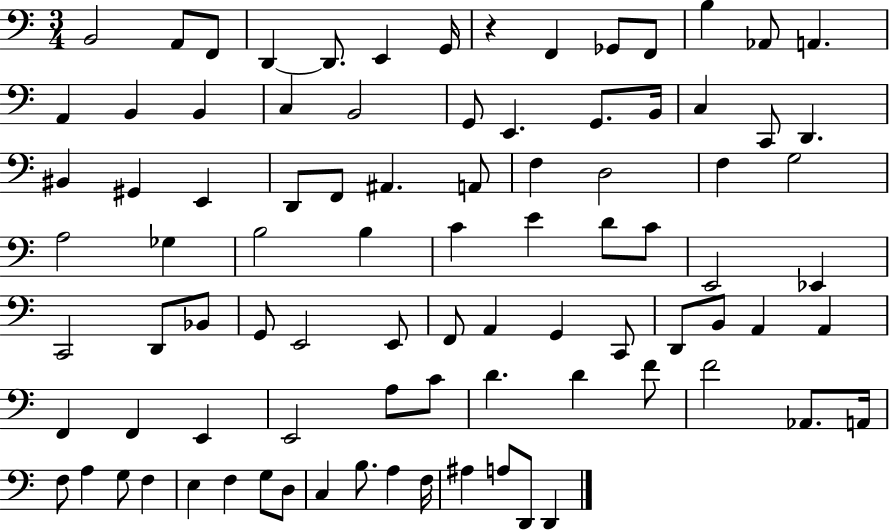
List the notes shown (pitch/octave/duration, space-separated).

B2/h A2/e F2/e D2/q D2/e. E2/q G2/s R/q F2/q Gb2/e F2/e B3/q Ab2/e A2/q. A2/q B2/q B2/q C3/q B2/h G2/e E2/q. G2/e. B2/s C3/q C2/e D2/q. B#2/q G#2/q E2/q D2/e F2/e A#2/q. A2/e F3/q D3/h F3/q G3/h A3/h Gb3/q B3/h B3/q C4/q E4/q D4/e C4/e E2/h Eb2/q C2/h D2/e Bb2/e G2/e E2/h E2/e F2/e A2/q G2/q C2/e D2/e B2/e A2/q A2/q F2/q F2/q E2/q E2/h A3/e C4/e D4/q. D4/q F4/e F4/h Ab2/e. A2/s F3/e A3/q G3/e F3/q E3/q F3/q G3/e D3/e C3/q B3/e. A3/q F3/s A#3/q A3/e D2/e D2/q